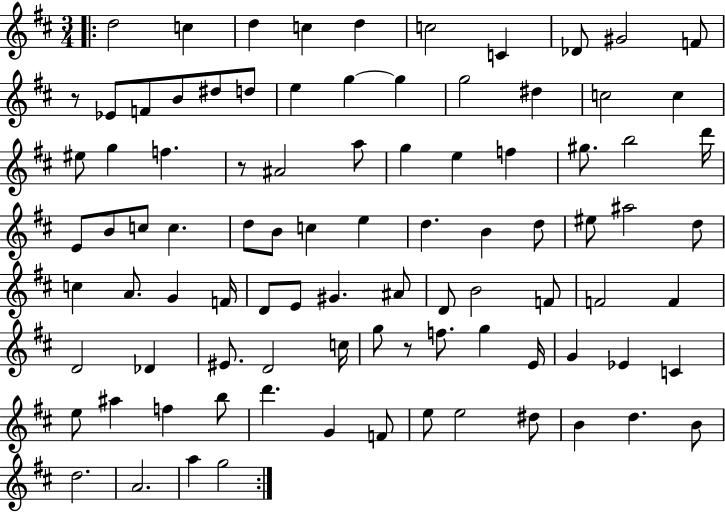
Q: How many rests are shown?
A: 3